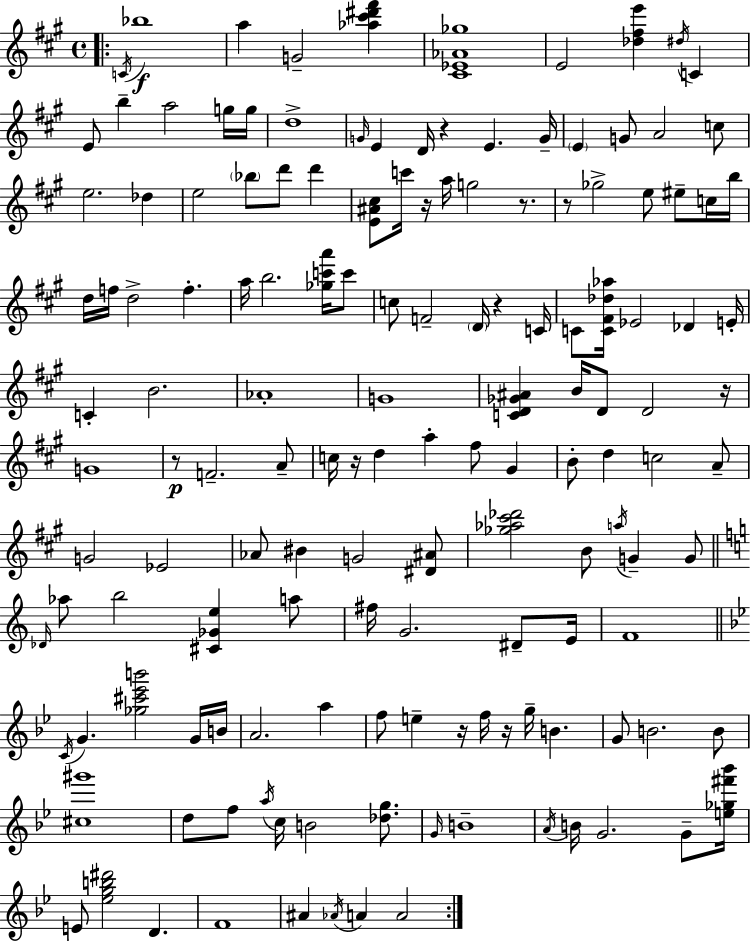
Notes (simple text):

{C4/s} Bb5/w A5/q G4/h [Ab5,C#6,D#6,F#6]/q [C#4,Eb4,Ab4,Gb5]/w E4/h [Db5,F#5,E6]/q {D#5/s} C4/q E4/e B5/q A5/h G5/s G5/s D5/w {G4/s} E4/q D4/s R/q E4/q. G4/s E4/q G4/e A4/h C5/e E5/h. Db5/q E5/h Bb5/e D6/e D6/q [E4,A#4,C#5]/e C6/s R/s A5/s G5/h R/e. R/e Gb5/h E5/e E#5/e C5/s B5/s D5/s F5/s D5/h F5/q. A5/s B5/h. [Gb5,C6,A6]/s C6/e C5/e F4/h D4/s R/q C4/s C4/e [C4,F#4,Db5,Ab5]/s Eb4/h Db4/q E4/s C4/q B4/h. Ab4/w G4/w [C4,D4,Gb4,A#4]/q B4/s D4/e D4/h R/s G4/w R/e F4/h. A4/e C5/s R/s D5/q A5/q F#5/e G#4/q B4/e D5/q C5/h A4/e G4/h Eb4/h Ab4/e B#4/q G4/h [D#4,A#4]/e [Gb5,Ab5,C#6,Db6]/h B4/e {A5/s} G4/q G4/e {Db4/s} Ab5/e B5/h [C#4,Gb4,E5]/q A5/e F#5/s G4/h. D#4/e E4/s F4/w {C4/s} G4/q. [Gb5,C#6,Eb6,B6]/h G4/s B4/s A4/h. A5/q F5/e E5/q R/s F5/s R/s G5/s B4/q. G4/e B4/h. B4/e [C#5,G#6]/w D5/e F5/e {A5/s} C5/s B4/h [Db5,G5]/e. {G4/s} B4/w {A4/s} B4/s G4/h. G4/e [E5,Gb5,F#6,Bb6]/s E4/e [Eb5,G5,B5,D#6]/h D4/q. F4/w A#4/q {Ab4/s} A4/q A4/h